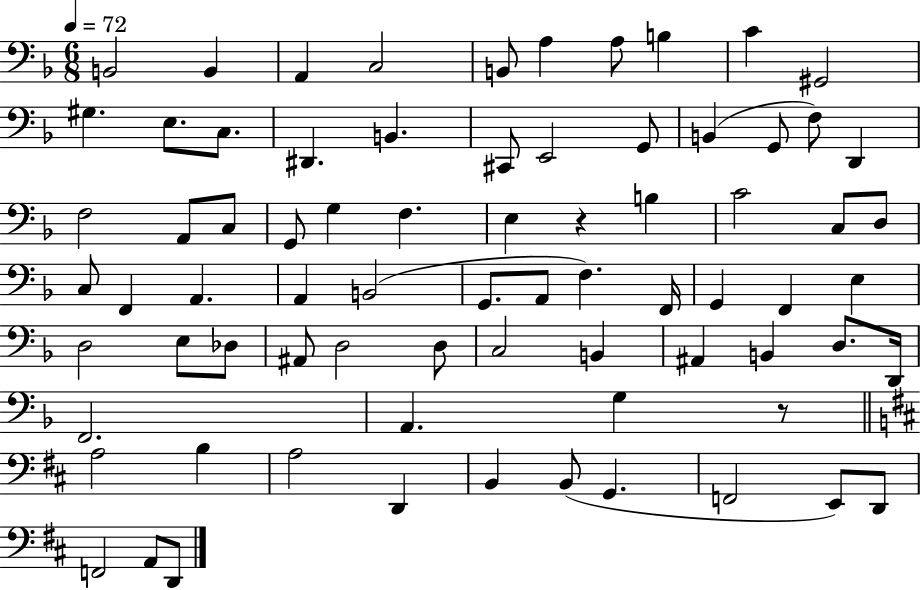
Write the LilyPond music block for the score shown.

{
  \clef bass
  \numericTimeSignature
  \time 6/8
  \key f \major
  \tempo 4 = 72
  b,2 b,4 | a,4 c2 | b,8 a4 a8 b4 | c'4 gis,2 | \break gis4. e8. c8. | dis,4. b,4. | cis,8 e,2 g,8 | b,4( g,8 f8) d,4 | \break f2 a,8 c8 | g,8 g4 f4. | e4 r4 b4 | c'2 c8 d8 | \break c8 f,4 a,4. | a,4 b,2( | g,8. a,8 f4.) f,16 | g,4 f,4 e4 | \break d2 e8 des8 | ais,8 d2 d8 | c2 b,4 | ais,4 b,4 d8. d,16 | \break f,2. | a,4. g4 r8 | \bar "||" \break \key d \major a2 b4 | a2 d,4 | b,4 b,8( g,4. | f,2 e,8) d,8 | \break f,2 a,8 d,8 | \bar "|."
}